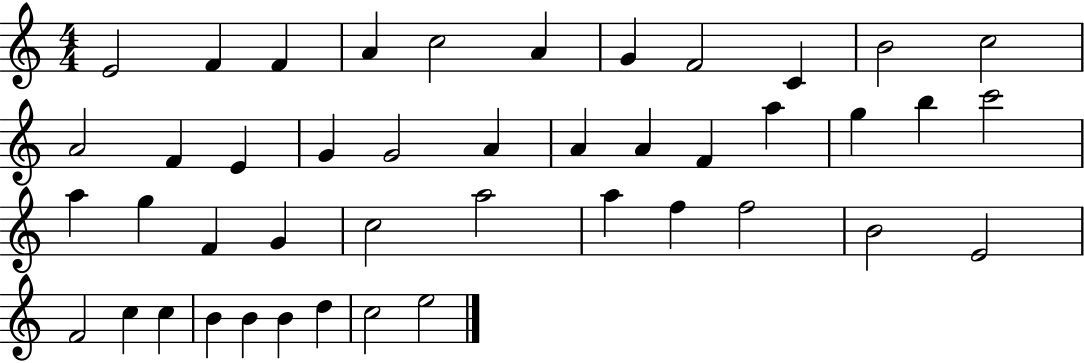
{
  \clef treble
  \numericTimeSignature
  \time 4/4
  \key c \major
  e'2 f'4 f'4 | a'4 c''2 a'4 | g'4 f'2 c'4 | b'2 c''2 | \break a'2 f'4 e'4 | g'4 g'2 a'4 | a'4 a'4 f'4 a''4 | g''4 b''4 c'''2 | \break a''4 g''4 f'4 g'4 | c''2 a''2 | a''4 f''4 f''2 | b'2 e'2 | \break f'2 c''4 c''4 | b'4 b'4 b'4 d''4 | c''2 e''2 | \bar "|."
}